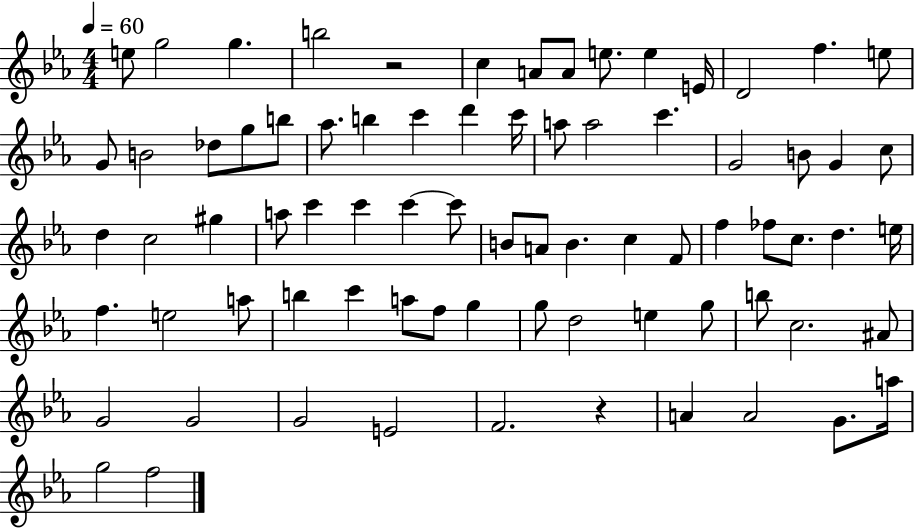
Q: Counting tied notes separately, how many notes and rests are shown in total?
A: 76